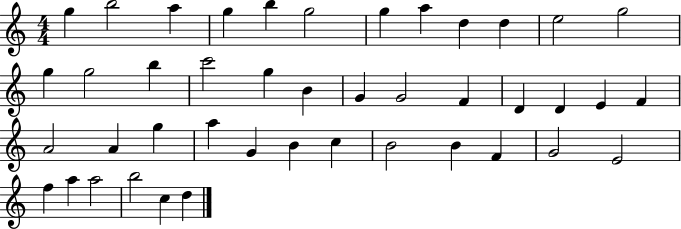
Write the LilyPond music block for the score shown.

{
  \clef treble
  \numericTimeSignature
  \time 4/4
  \key c \major
  g''4 b''2 a''4 | g''4 b''4 g''2 | g''4 a''4 d''4 d''4 | e''2 g''2 | \break g''4 g''2 b''4 | c'''2 g''4 b'4 | g'4 g'2 f'4 | d'4 d'4 e'4 f'4 | \break a'2 a'4 g''4 | a''4 g'4 b'4 c''4 | b'2 b'4 f'4 | g'2 e'2 | \break f''4 a''4 a''2 | b''2 c''4 d''4 | \bar "|."
}